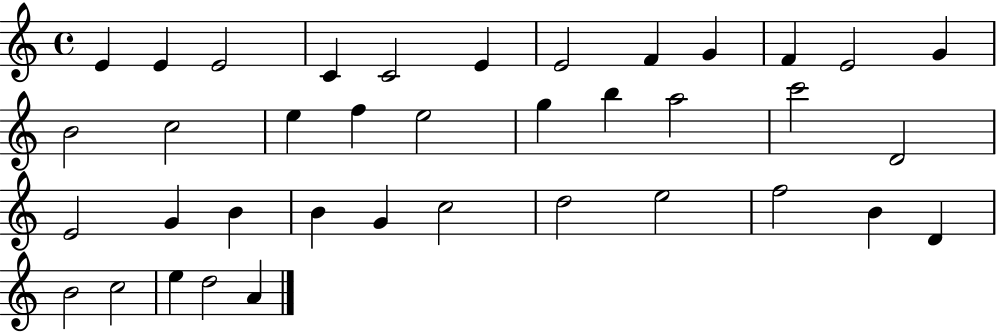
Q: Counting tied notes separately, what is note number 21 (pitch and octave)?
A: C6